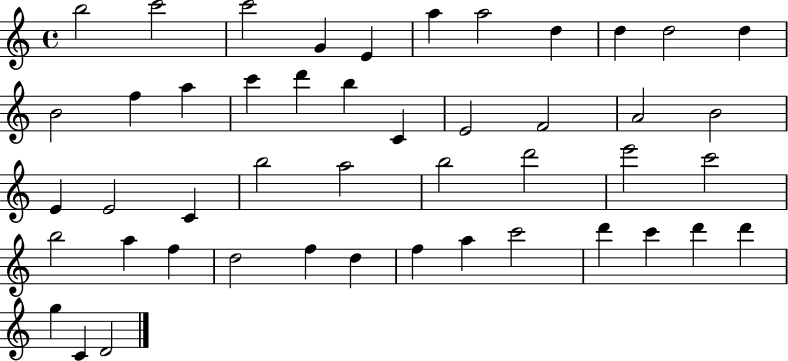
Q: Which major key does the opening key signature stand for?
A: C major